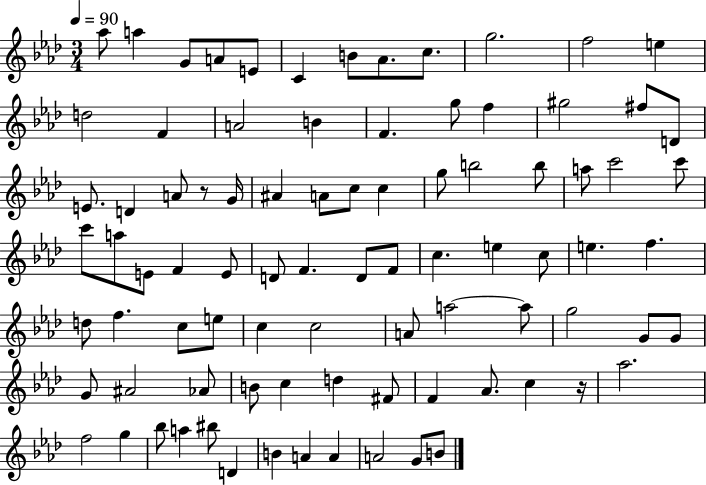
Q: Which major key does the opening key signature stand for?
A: Ab major